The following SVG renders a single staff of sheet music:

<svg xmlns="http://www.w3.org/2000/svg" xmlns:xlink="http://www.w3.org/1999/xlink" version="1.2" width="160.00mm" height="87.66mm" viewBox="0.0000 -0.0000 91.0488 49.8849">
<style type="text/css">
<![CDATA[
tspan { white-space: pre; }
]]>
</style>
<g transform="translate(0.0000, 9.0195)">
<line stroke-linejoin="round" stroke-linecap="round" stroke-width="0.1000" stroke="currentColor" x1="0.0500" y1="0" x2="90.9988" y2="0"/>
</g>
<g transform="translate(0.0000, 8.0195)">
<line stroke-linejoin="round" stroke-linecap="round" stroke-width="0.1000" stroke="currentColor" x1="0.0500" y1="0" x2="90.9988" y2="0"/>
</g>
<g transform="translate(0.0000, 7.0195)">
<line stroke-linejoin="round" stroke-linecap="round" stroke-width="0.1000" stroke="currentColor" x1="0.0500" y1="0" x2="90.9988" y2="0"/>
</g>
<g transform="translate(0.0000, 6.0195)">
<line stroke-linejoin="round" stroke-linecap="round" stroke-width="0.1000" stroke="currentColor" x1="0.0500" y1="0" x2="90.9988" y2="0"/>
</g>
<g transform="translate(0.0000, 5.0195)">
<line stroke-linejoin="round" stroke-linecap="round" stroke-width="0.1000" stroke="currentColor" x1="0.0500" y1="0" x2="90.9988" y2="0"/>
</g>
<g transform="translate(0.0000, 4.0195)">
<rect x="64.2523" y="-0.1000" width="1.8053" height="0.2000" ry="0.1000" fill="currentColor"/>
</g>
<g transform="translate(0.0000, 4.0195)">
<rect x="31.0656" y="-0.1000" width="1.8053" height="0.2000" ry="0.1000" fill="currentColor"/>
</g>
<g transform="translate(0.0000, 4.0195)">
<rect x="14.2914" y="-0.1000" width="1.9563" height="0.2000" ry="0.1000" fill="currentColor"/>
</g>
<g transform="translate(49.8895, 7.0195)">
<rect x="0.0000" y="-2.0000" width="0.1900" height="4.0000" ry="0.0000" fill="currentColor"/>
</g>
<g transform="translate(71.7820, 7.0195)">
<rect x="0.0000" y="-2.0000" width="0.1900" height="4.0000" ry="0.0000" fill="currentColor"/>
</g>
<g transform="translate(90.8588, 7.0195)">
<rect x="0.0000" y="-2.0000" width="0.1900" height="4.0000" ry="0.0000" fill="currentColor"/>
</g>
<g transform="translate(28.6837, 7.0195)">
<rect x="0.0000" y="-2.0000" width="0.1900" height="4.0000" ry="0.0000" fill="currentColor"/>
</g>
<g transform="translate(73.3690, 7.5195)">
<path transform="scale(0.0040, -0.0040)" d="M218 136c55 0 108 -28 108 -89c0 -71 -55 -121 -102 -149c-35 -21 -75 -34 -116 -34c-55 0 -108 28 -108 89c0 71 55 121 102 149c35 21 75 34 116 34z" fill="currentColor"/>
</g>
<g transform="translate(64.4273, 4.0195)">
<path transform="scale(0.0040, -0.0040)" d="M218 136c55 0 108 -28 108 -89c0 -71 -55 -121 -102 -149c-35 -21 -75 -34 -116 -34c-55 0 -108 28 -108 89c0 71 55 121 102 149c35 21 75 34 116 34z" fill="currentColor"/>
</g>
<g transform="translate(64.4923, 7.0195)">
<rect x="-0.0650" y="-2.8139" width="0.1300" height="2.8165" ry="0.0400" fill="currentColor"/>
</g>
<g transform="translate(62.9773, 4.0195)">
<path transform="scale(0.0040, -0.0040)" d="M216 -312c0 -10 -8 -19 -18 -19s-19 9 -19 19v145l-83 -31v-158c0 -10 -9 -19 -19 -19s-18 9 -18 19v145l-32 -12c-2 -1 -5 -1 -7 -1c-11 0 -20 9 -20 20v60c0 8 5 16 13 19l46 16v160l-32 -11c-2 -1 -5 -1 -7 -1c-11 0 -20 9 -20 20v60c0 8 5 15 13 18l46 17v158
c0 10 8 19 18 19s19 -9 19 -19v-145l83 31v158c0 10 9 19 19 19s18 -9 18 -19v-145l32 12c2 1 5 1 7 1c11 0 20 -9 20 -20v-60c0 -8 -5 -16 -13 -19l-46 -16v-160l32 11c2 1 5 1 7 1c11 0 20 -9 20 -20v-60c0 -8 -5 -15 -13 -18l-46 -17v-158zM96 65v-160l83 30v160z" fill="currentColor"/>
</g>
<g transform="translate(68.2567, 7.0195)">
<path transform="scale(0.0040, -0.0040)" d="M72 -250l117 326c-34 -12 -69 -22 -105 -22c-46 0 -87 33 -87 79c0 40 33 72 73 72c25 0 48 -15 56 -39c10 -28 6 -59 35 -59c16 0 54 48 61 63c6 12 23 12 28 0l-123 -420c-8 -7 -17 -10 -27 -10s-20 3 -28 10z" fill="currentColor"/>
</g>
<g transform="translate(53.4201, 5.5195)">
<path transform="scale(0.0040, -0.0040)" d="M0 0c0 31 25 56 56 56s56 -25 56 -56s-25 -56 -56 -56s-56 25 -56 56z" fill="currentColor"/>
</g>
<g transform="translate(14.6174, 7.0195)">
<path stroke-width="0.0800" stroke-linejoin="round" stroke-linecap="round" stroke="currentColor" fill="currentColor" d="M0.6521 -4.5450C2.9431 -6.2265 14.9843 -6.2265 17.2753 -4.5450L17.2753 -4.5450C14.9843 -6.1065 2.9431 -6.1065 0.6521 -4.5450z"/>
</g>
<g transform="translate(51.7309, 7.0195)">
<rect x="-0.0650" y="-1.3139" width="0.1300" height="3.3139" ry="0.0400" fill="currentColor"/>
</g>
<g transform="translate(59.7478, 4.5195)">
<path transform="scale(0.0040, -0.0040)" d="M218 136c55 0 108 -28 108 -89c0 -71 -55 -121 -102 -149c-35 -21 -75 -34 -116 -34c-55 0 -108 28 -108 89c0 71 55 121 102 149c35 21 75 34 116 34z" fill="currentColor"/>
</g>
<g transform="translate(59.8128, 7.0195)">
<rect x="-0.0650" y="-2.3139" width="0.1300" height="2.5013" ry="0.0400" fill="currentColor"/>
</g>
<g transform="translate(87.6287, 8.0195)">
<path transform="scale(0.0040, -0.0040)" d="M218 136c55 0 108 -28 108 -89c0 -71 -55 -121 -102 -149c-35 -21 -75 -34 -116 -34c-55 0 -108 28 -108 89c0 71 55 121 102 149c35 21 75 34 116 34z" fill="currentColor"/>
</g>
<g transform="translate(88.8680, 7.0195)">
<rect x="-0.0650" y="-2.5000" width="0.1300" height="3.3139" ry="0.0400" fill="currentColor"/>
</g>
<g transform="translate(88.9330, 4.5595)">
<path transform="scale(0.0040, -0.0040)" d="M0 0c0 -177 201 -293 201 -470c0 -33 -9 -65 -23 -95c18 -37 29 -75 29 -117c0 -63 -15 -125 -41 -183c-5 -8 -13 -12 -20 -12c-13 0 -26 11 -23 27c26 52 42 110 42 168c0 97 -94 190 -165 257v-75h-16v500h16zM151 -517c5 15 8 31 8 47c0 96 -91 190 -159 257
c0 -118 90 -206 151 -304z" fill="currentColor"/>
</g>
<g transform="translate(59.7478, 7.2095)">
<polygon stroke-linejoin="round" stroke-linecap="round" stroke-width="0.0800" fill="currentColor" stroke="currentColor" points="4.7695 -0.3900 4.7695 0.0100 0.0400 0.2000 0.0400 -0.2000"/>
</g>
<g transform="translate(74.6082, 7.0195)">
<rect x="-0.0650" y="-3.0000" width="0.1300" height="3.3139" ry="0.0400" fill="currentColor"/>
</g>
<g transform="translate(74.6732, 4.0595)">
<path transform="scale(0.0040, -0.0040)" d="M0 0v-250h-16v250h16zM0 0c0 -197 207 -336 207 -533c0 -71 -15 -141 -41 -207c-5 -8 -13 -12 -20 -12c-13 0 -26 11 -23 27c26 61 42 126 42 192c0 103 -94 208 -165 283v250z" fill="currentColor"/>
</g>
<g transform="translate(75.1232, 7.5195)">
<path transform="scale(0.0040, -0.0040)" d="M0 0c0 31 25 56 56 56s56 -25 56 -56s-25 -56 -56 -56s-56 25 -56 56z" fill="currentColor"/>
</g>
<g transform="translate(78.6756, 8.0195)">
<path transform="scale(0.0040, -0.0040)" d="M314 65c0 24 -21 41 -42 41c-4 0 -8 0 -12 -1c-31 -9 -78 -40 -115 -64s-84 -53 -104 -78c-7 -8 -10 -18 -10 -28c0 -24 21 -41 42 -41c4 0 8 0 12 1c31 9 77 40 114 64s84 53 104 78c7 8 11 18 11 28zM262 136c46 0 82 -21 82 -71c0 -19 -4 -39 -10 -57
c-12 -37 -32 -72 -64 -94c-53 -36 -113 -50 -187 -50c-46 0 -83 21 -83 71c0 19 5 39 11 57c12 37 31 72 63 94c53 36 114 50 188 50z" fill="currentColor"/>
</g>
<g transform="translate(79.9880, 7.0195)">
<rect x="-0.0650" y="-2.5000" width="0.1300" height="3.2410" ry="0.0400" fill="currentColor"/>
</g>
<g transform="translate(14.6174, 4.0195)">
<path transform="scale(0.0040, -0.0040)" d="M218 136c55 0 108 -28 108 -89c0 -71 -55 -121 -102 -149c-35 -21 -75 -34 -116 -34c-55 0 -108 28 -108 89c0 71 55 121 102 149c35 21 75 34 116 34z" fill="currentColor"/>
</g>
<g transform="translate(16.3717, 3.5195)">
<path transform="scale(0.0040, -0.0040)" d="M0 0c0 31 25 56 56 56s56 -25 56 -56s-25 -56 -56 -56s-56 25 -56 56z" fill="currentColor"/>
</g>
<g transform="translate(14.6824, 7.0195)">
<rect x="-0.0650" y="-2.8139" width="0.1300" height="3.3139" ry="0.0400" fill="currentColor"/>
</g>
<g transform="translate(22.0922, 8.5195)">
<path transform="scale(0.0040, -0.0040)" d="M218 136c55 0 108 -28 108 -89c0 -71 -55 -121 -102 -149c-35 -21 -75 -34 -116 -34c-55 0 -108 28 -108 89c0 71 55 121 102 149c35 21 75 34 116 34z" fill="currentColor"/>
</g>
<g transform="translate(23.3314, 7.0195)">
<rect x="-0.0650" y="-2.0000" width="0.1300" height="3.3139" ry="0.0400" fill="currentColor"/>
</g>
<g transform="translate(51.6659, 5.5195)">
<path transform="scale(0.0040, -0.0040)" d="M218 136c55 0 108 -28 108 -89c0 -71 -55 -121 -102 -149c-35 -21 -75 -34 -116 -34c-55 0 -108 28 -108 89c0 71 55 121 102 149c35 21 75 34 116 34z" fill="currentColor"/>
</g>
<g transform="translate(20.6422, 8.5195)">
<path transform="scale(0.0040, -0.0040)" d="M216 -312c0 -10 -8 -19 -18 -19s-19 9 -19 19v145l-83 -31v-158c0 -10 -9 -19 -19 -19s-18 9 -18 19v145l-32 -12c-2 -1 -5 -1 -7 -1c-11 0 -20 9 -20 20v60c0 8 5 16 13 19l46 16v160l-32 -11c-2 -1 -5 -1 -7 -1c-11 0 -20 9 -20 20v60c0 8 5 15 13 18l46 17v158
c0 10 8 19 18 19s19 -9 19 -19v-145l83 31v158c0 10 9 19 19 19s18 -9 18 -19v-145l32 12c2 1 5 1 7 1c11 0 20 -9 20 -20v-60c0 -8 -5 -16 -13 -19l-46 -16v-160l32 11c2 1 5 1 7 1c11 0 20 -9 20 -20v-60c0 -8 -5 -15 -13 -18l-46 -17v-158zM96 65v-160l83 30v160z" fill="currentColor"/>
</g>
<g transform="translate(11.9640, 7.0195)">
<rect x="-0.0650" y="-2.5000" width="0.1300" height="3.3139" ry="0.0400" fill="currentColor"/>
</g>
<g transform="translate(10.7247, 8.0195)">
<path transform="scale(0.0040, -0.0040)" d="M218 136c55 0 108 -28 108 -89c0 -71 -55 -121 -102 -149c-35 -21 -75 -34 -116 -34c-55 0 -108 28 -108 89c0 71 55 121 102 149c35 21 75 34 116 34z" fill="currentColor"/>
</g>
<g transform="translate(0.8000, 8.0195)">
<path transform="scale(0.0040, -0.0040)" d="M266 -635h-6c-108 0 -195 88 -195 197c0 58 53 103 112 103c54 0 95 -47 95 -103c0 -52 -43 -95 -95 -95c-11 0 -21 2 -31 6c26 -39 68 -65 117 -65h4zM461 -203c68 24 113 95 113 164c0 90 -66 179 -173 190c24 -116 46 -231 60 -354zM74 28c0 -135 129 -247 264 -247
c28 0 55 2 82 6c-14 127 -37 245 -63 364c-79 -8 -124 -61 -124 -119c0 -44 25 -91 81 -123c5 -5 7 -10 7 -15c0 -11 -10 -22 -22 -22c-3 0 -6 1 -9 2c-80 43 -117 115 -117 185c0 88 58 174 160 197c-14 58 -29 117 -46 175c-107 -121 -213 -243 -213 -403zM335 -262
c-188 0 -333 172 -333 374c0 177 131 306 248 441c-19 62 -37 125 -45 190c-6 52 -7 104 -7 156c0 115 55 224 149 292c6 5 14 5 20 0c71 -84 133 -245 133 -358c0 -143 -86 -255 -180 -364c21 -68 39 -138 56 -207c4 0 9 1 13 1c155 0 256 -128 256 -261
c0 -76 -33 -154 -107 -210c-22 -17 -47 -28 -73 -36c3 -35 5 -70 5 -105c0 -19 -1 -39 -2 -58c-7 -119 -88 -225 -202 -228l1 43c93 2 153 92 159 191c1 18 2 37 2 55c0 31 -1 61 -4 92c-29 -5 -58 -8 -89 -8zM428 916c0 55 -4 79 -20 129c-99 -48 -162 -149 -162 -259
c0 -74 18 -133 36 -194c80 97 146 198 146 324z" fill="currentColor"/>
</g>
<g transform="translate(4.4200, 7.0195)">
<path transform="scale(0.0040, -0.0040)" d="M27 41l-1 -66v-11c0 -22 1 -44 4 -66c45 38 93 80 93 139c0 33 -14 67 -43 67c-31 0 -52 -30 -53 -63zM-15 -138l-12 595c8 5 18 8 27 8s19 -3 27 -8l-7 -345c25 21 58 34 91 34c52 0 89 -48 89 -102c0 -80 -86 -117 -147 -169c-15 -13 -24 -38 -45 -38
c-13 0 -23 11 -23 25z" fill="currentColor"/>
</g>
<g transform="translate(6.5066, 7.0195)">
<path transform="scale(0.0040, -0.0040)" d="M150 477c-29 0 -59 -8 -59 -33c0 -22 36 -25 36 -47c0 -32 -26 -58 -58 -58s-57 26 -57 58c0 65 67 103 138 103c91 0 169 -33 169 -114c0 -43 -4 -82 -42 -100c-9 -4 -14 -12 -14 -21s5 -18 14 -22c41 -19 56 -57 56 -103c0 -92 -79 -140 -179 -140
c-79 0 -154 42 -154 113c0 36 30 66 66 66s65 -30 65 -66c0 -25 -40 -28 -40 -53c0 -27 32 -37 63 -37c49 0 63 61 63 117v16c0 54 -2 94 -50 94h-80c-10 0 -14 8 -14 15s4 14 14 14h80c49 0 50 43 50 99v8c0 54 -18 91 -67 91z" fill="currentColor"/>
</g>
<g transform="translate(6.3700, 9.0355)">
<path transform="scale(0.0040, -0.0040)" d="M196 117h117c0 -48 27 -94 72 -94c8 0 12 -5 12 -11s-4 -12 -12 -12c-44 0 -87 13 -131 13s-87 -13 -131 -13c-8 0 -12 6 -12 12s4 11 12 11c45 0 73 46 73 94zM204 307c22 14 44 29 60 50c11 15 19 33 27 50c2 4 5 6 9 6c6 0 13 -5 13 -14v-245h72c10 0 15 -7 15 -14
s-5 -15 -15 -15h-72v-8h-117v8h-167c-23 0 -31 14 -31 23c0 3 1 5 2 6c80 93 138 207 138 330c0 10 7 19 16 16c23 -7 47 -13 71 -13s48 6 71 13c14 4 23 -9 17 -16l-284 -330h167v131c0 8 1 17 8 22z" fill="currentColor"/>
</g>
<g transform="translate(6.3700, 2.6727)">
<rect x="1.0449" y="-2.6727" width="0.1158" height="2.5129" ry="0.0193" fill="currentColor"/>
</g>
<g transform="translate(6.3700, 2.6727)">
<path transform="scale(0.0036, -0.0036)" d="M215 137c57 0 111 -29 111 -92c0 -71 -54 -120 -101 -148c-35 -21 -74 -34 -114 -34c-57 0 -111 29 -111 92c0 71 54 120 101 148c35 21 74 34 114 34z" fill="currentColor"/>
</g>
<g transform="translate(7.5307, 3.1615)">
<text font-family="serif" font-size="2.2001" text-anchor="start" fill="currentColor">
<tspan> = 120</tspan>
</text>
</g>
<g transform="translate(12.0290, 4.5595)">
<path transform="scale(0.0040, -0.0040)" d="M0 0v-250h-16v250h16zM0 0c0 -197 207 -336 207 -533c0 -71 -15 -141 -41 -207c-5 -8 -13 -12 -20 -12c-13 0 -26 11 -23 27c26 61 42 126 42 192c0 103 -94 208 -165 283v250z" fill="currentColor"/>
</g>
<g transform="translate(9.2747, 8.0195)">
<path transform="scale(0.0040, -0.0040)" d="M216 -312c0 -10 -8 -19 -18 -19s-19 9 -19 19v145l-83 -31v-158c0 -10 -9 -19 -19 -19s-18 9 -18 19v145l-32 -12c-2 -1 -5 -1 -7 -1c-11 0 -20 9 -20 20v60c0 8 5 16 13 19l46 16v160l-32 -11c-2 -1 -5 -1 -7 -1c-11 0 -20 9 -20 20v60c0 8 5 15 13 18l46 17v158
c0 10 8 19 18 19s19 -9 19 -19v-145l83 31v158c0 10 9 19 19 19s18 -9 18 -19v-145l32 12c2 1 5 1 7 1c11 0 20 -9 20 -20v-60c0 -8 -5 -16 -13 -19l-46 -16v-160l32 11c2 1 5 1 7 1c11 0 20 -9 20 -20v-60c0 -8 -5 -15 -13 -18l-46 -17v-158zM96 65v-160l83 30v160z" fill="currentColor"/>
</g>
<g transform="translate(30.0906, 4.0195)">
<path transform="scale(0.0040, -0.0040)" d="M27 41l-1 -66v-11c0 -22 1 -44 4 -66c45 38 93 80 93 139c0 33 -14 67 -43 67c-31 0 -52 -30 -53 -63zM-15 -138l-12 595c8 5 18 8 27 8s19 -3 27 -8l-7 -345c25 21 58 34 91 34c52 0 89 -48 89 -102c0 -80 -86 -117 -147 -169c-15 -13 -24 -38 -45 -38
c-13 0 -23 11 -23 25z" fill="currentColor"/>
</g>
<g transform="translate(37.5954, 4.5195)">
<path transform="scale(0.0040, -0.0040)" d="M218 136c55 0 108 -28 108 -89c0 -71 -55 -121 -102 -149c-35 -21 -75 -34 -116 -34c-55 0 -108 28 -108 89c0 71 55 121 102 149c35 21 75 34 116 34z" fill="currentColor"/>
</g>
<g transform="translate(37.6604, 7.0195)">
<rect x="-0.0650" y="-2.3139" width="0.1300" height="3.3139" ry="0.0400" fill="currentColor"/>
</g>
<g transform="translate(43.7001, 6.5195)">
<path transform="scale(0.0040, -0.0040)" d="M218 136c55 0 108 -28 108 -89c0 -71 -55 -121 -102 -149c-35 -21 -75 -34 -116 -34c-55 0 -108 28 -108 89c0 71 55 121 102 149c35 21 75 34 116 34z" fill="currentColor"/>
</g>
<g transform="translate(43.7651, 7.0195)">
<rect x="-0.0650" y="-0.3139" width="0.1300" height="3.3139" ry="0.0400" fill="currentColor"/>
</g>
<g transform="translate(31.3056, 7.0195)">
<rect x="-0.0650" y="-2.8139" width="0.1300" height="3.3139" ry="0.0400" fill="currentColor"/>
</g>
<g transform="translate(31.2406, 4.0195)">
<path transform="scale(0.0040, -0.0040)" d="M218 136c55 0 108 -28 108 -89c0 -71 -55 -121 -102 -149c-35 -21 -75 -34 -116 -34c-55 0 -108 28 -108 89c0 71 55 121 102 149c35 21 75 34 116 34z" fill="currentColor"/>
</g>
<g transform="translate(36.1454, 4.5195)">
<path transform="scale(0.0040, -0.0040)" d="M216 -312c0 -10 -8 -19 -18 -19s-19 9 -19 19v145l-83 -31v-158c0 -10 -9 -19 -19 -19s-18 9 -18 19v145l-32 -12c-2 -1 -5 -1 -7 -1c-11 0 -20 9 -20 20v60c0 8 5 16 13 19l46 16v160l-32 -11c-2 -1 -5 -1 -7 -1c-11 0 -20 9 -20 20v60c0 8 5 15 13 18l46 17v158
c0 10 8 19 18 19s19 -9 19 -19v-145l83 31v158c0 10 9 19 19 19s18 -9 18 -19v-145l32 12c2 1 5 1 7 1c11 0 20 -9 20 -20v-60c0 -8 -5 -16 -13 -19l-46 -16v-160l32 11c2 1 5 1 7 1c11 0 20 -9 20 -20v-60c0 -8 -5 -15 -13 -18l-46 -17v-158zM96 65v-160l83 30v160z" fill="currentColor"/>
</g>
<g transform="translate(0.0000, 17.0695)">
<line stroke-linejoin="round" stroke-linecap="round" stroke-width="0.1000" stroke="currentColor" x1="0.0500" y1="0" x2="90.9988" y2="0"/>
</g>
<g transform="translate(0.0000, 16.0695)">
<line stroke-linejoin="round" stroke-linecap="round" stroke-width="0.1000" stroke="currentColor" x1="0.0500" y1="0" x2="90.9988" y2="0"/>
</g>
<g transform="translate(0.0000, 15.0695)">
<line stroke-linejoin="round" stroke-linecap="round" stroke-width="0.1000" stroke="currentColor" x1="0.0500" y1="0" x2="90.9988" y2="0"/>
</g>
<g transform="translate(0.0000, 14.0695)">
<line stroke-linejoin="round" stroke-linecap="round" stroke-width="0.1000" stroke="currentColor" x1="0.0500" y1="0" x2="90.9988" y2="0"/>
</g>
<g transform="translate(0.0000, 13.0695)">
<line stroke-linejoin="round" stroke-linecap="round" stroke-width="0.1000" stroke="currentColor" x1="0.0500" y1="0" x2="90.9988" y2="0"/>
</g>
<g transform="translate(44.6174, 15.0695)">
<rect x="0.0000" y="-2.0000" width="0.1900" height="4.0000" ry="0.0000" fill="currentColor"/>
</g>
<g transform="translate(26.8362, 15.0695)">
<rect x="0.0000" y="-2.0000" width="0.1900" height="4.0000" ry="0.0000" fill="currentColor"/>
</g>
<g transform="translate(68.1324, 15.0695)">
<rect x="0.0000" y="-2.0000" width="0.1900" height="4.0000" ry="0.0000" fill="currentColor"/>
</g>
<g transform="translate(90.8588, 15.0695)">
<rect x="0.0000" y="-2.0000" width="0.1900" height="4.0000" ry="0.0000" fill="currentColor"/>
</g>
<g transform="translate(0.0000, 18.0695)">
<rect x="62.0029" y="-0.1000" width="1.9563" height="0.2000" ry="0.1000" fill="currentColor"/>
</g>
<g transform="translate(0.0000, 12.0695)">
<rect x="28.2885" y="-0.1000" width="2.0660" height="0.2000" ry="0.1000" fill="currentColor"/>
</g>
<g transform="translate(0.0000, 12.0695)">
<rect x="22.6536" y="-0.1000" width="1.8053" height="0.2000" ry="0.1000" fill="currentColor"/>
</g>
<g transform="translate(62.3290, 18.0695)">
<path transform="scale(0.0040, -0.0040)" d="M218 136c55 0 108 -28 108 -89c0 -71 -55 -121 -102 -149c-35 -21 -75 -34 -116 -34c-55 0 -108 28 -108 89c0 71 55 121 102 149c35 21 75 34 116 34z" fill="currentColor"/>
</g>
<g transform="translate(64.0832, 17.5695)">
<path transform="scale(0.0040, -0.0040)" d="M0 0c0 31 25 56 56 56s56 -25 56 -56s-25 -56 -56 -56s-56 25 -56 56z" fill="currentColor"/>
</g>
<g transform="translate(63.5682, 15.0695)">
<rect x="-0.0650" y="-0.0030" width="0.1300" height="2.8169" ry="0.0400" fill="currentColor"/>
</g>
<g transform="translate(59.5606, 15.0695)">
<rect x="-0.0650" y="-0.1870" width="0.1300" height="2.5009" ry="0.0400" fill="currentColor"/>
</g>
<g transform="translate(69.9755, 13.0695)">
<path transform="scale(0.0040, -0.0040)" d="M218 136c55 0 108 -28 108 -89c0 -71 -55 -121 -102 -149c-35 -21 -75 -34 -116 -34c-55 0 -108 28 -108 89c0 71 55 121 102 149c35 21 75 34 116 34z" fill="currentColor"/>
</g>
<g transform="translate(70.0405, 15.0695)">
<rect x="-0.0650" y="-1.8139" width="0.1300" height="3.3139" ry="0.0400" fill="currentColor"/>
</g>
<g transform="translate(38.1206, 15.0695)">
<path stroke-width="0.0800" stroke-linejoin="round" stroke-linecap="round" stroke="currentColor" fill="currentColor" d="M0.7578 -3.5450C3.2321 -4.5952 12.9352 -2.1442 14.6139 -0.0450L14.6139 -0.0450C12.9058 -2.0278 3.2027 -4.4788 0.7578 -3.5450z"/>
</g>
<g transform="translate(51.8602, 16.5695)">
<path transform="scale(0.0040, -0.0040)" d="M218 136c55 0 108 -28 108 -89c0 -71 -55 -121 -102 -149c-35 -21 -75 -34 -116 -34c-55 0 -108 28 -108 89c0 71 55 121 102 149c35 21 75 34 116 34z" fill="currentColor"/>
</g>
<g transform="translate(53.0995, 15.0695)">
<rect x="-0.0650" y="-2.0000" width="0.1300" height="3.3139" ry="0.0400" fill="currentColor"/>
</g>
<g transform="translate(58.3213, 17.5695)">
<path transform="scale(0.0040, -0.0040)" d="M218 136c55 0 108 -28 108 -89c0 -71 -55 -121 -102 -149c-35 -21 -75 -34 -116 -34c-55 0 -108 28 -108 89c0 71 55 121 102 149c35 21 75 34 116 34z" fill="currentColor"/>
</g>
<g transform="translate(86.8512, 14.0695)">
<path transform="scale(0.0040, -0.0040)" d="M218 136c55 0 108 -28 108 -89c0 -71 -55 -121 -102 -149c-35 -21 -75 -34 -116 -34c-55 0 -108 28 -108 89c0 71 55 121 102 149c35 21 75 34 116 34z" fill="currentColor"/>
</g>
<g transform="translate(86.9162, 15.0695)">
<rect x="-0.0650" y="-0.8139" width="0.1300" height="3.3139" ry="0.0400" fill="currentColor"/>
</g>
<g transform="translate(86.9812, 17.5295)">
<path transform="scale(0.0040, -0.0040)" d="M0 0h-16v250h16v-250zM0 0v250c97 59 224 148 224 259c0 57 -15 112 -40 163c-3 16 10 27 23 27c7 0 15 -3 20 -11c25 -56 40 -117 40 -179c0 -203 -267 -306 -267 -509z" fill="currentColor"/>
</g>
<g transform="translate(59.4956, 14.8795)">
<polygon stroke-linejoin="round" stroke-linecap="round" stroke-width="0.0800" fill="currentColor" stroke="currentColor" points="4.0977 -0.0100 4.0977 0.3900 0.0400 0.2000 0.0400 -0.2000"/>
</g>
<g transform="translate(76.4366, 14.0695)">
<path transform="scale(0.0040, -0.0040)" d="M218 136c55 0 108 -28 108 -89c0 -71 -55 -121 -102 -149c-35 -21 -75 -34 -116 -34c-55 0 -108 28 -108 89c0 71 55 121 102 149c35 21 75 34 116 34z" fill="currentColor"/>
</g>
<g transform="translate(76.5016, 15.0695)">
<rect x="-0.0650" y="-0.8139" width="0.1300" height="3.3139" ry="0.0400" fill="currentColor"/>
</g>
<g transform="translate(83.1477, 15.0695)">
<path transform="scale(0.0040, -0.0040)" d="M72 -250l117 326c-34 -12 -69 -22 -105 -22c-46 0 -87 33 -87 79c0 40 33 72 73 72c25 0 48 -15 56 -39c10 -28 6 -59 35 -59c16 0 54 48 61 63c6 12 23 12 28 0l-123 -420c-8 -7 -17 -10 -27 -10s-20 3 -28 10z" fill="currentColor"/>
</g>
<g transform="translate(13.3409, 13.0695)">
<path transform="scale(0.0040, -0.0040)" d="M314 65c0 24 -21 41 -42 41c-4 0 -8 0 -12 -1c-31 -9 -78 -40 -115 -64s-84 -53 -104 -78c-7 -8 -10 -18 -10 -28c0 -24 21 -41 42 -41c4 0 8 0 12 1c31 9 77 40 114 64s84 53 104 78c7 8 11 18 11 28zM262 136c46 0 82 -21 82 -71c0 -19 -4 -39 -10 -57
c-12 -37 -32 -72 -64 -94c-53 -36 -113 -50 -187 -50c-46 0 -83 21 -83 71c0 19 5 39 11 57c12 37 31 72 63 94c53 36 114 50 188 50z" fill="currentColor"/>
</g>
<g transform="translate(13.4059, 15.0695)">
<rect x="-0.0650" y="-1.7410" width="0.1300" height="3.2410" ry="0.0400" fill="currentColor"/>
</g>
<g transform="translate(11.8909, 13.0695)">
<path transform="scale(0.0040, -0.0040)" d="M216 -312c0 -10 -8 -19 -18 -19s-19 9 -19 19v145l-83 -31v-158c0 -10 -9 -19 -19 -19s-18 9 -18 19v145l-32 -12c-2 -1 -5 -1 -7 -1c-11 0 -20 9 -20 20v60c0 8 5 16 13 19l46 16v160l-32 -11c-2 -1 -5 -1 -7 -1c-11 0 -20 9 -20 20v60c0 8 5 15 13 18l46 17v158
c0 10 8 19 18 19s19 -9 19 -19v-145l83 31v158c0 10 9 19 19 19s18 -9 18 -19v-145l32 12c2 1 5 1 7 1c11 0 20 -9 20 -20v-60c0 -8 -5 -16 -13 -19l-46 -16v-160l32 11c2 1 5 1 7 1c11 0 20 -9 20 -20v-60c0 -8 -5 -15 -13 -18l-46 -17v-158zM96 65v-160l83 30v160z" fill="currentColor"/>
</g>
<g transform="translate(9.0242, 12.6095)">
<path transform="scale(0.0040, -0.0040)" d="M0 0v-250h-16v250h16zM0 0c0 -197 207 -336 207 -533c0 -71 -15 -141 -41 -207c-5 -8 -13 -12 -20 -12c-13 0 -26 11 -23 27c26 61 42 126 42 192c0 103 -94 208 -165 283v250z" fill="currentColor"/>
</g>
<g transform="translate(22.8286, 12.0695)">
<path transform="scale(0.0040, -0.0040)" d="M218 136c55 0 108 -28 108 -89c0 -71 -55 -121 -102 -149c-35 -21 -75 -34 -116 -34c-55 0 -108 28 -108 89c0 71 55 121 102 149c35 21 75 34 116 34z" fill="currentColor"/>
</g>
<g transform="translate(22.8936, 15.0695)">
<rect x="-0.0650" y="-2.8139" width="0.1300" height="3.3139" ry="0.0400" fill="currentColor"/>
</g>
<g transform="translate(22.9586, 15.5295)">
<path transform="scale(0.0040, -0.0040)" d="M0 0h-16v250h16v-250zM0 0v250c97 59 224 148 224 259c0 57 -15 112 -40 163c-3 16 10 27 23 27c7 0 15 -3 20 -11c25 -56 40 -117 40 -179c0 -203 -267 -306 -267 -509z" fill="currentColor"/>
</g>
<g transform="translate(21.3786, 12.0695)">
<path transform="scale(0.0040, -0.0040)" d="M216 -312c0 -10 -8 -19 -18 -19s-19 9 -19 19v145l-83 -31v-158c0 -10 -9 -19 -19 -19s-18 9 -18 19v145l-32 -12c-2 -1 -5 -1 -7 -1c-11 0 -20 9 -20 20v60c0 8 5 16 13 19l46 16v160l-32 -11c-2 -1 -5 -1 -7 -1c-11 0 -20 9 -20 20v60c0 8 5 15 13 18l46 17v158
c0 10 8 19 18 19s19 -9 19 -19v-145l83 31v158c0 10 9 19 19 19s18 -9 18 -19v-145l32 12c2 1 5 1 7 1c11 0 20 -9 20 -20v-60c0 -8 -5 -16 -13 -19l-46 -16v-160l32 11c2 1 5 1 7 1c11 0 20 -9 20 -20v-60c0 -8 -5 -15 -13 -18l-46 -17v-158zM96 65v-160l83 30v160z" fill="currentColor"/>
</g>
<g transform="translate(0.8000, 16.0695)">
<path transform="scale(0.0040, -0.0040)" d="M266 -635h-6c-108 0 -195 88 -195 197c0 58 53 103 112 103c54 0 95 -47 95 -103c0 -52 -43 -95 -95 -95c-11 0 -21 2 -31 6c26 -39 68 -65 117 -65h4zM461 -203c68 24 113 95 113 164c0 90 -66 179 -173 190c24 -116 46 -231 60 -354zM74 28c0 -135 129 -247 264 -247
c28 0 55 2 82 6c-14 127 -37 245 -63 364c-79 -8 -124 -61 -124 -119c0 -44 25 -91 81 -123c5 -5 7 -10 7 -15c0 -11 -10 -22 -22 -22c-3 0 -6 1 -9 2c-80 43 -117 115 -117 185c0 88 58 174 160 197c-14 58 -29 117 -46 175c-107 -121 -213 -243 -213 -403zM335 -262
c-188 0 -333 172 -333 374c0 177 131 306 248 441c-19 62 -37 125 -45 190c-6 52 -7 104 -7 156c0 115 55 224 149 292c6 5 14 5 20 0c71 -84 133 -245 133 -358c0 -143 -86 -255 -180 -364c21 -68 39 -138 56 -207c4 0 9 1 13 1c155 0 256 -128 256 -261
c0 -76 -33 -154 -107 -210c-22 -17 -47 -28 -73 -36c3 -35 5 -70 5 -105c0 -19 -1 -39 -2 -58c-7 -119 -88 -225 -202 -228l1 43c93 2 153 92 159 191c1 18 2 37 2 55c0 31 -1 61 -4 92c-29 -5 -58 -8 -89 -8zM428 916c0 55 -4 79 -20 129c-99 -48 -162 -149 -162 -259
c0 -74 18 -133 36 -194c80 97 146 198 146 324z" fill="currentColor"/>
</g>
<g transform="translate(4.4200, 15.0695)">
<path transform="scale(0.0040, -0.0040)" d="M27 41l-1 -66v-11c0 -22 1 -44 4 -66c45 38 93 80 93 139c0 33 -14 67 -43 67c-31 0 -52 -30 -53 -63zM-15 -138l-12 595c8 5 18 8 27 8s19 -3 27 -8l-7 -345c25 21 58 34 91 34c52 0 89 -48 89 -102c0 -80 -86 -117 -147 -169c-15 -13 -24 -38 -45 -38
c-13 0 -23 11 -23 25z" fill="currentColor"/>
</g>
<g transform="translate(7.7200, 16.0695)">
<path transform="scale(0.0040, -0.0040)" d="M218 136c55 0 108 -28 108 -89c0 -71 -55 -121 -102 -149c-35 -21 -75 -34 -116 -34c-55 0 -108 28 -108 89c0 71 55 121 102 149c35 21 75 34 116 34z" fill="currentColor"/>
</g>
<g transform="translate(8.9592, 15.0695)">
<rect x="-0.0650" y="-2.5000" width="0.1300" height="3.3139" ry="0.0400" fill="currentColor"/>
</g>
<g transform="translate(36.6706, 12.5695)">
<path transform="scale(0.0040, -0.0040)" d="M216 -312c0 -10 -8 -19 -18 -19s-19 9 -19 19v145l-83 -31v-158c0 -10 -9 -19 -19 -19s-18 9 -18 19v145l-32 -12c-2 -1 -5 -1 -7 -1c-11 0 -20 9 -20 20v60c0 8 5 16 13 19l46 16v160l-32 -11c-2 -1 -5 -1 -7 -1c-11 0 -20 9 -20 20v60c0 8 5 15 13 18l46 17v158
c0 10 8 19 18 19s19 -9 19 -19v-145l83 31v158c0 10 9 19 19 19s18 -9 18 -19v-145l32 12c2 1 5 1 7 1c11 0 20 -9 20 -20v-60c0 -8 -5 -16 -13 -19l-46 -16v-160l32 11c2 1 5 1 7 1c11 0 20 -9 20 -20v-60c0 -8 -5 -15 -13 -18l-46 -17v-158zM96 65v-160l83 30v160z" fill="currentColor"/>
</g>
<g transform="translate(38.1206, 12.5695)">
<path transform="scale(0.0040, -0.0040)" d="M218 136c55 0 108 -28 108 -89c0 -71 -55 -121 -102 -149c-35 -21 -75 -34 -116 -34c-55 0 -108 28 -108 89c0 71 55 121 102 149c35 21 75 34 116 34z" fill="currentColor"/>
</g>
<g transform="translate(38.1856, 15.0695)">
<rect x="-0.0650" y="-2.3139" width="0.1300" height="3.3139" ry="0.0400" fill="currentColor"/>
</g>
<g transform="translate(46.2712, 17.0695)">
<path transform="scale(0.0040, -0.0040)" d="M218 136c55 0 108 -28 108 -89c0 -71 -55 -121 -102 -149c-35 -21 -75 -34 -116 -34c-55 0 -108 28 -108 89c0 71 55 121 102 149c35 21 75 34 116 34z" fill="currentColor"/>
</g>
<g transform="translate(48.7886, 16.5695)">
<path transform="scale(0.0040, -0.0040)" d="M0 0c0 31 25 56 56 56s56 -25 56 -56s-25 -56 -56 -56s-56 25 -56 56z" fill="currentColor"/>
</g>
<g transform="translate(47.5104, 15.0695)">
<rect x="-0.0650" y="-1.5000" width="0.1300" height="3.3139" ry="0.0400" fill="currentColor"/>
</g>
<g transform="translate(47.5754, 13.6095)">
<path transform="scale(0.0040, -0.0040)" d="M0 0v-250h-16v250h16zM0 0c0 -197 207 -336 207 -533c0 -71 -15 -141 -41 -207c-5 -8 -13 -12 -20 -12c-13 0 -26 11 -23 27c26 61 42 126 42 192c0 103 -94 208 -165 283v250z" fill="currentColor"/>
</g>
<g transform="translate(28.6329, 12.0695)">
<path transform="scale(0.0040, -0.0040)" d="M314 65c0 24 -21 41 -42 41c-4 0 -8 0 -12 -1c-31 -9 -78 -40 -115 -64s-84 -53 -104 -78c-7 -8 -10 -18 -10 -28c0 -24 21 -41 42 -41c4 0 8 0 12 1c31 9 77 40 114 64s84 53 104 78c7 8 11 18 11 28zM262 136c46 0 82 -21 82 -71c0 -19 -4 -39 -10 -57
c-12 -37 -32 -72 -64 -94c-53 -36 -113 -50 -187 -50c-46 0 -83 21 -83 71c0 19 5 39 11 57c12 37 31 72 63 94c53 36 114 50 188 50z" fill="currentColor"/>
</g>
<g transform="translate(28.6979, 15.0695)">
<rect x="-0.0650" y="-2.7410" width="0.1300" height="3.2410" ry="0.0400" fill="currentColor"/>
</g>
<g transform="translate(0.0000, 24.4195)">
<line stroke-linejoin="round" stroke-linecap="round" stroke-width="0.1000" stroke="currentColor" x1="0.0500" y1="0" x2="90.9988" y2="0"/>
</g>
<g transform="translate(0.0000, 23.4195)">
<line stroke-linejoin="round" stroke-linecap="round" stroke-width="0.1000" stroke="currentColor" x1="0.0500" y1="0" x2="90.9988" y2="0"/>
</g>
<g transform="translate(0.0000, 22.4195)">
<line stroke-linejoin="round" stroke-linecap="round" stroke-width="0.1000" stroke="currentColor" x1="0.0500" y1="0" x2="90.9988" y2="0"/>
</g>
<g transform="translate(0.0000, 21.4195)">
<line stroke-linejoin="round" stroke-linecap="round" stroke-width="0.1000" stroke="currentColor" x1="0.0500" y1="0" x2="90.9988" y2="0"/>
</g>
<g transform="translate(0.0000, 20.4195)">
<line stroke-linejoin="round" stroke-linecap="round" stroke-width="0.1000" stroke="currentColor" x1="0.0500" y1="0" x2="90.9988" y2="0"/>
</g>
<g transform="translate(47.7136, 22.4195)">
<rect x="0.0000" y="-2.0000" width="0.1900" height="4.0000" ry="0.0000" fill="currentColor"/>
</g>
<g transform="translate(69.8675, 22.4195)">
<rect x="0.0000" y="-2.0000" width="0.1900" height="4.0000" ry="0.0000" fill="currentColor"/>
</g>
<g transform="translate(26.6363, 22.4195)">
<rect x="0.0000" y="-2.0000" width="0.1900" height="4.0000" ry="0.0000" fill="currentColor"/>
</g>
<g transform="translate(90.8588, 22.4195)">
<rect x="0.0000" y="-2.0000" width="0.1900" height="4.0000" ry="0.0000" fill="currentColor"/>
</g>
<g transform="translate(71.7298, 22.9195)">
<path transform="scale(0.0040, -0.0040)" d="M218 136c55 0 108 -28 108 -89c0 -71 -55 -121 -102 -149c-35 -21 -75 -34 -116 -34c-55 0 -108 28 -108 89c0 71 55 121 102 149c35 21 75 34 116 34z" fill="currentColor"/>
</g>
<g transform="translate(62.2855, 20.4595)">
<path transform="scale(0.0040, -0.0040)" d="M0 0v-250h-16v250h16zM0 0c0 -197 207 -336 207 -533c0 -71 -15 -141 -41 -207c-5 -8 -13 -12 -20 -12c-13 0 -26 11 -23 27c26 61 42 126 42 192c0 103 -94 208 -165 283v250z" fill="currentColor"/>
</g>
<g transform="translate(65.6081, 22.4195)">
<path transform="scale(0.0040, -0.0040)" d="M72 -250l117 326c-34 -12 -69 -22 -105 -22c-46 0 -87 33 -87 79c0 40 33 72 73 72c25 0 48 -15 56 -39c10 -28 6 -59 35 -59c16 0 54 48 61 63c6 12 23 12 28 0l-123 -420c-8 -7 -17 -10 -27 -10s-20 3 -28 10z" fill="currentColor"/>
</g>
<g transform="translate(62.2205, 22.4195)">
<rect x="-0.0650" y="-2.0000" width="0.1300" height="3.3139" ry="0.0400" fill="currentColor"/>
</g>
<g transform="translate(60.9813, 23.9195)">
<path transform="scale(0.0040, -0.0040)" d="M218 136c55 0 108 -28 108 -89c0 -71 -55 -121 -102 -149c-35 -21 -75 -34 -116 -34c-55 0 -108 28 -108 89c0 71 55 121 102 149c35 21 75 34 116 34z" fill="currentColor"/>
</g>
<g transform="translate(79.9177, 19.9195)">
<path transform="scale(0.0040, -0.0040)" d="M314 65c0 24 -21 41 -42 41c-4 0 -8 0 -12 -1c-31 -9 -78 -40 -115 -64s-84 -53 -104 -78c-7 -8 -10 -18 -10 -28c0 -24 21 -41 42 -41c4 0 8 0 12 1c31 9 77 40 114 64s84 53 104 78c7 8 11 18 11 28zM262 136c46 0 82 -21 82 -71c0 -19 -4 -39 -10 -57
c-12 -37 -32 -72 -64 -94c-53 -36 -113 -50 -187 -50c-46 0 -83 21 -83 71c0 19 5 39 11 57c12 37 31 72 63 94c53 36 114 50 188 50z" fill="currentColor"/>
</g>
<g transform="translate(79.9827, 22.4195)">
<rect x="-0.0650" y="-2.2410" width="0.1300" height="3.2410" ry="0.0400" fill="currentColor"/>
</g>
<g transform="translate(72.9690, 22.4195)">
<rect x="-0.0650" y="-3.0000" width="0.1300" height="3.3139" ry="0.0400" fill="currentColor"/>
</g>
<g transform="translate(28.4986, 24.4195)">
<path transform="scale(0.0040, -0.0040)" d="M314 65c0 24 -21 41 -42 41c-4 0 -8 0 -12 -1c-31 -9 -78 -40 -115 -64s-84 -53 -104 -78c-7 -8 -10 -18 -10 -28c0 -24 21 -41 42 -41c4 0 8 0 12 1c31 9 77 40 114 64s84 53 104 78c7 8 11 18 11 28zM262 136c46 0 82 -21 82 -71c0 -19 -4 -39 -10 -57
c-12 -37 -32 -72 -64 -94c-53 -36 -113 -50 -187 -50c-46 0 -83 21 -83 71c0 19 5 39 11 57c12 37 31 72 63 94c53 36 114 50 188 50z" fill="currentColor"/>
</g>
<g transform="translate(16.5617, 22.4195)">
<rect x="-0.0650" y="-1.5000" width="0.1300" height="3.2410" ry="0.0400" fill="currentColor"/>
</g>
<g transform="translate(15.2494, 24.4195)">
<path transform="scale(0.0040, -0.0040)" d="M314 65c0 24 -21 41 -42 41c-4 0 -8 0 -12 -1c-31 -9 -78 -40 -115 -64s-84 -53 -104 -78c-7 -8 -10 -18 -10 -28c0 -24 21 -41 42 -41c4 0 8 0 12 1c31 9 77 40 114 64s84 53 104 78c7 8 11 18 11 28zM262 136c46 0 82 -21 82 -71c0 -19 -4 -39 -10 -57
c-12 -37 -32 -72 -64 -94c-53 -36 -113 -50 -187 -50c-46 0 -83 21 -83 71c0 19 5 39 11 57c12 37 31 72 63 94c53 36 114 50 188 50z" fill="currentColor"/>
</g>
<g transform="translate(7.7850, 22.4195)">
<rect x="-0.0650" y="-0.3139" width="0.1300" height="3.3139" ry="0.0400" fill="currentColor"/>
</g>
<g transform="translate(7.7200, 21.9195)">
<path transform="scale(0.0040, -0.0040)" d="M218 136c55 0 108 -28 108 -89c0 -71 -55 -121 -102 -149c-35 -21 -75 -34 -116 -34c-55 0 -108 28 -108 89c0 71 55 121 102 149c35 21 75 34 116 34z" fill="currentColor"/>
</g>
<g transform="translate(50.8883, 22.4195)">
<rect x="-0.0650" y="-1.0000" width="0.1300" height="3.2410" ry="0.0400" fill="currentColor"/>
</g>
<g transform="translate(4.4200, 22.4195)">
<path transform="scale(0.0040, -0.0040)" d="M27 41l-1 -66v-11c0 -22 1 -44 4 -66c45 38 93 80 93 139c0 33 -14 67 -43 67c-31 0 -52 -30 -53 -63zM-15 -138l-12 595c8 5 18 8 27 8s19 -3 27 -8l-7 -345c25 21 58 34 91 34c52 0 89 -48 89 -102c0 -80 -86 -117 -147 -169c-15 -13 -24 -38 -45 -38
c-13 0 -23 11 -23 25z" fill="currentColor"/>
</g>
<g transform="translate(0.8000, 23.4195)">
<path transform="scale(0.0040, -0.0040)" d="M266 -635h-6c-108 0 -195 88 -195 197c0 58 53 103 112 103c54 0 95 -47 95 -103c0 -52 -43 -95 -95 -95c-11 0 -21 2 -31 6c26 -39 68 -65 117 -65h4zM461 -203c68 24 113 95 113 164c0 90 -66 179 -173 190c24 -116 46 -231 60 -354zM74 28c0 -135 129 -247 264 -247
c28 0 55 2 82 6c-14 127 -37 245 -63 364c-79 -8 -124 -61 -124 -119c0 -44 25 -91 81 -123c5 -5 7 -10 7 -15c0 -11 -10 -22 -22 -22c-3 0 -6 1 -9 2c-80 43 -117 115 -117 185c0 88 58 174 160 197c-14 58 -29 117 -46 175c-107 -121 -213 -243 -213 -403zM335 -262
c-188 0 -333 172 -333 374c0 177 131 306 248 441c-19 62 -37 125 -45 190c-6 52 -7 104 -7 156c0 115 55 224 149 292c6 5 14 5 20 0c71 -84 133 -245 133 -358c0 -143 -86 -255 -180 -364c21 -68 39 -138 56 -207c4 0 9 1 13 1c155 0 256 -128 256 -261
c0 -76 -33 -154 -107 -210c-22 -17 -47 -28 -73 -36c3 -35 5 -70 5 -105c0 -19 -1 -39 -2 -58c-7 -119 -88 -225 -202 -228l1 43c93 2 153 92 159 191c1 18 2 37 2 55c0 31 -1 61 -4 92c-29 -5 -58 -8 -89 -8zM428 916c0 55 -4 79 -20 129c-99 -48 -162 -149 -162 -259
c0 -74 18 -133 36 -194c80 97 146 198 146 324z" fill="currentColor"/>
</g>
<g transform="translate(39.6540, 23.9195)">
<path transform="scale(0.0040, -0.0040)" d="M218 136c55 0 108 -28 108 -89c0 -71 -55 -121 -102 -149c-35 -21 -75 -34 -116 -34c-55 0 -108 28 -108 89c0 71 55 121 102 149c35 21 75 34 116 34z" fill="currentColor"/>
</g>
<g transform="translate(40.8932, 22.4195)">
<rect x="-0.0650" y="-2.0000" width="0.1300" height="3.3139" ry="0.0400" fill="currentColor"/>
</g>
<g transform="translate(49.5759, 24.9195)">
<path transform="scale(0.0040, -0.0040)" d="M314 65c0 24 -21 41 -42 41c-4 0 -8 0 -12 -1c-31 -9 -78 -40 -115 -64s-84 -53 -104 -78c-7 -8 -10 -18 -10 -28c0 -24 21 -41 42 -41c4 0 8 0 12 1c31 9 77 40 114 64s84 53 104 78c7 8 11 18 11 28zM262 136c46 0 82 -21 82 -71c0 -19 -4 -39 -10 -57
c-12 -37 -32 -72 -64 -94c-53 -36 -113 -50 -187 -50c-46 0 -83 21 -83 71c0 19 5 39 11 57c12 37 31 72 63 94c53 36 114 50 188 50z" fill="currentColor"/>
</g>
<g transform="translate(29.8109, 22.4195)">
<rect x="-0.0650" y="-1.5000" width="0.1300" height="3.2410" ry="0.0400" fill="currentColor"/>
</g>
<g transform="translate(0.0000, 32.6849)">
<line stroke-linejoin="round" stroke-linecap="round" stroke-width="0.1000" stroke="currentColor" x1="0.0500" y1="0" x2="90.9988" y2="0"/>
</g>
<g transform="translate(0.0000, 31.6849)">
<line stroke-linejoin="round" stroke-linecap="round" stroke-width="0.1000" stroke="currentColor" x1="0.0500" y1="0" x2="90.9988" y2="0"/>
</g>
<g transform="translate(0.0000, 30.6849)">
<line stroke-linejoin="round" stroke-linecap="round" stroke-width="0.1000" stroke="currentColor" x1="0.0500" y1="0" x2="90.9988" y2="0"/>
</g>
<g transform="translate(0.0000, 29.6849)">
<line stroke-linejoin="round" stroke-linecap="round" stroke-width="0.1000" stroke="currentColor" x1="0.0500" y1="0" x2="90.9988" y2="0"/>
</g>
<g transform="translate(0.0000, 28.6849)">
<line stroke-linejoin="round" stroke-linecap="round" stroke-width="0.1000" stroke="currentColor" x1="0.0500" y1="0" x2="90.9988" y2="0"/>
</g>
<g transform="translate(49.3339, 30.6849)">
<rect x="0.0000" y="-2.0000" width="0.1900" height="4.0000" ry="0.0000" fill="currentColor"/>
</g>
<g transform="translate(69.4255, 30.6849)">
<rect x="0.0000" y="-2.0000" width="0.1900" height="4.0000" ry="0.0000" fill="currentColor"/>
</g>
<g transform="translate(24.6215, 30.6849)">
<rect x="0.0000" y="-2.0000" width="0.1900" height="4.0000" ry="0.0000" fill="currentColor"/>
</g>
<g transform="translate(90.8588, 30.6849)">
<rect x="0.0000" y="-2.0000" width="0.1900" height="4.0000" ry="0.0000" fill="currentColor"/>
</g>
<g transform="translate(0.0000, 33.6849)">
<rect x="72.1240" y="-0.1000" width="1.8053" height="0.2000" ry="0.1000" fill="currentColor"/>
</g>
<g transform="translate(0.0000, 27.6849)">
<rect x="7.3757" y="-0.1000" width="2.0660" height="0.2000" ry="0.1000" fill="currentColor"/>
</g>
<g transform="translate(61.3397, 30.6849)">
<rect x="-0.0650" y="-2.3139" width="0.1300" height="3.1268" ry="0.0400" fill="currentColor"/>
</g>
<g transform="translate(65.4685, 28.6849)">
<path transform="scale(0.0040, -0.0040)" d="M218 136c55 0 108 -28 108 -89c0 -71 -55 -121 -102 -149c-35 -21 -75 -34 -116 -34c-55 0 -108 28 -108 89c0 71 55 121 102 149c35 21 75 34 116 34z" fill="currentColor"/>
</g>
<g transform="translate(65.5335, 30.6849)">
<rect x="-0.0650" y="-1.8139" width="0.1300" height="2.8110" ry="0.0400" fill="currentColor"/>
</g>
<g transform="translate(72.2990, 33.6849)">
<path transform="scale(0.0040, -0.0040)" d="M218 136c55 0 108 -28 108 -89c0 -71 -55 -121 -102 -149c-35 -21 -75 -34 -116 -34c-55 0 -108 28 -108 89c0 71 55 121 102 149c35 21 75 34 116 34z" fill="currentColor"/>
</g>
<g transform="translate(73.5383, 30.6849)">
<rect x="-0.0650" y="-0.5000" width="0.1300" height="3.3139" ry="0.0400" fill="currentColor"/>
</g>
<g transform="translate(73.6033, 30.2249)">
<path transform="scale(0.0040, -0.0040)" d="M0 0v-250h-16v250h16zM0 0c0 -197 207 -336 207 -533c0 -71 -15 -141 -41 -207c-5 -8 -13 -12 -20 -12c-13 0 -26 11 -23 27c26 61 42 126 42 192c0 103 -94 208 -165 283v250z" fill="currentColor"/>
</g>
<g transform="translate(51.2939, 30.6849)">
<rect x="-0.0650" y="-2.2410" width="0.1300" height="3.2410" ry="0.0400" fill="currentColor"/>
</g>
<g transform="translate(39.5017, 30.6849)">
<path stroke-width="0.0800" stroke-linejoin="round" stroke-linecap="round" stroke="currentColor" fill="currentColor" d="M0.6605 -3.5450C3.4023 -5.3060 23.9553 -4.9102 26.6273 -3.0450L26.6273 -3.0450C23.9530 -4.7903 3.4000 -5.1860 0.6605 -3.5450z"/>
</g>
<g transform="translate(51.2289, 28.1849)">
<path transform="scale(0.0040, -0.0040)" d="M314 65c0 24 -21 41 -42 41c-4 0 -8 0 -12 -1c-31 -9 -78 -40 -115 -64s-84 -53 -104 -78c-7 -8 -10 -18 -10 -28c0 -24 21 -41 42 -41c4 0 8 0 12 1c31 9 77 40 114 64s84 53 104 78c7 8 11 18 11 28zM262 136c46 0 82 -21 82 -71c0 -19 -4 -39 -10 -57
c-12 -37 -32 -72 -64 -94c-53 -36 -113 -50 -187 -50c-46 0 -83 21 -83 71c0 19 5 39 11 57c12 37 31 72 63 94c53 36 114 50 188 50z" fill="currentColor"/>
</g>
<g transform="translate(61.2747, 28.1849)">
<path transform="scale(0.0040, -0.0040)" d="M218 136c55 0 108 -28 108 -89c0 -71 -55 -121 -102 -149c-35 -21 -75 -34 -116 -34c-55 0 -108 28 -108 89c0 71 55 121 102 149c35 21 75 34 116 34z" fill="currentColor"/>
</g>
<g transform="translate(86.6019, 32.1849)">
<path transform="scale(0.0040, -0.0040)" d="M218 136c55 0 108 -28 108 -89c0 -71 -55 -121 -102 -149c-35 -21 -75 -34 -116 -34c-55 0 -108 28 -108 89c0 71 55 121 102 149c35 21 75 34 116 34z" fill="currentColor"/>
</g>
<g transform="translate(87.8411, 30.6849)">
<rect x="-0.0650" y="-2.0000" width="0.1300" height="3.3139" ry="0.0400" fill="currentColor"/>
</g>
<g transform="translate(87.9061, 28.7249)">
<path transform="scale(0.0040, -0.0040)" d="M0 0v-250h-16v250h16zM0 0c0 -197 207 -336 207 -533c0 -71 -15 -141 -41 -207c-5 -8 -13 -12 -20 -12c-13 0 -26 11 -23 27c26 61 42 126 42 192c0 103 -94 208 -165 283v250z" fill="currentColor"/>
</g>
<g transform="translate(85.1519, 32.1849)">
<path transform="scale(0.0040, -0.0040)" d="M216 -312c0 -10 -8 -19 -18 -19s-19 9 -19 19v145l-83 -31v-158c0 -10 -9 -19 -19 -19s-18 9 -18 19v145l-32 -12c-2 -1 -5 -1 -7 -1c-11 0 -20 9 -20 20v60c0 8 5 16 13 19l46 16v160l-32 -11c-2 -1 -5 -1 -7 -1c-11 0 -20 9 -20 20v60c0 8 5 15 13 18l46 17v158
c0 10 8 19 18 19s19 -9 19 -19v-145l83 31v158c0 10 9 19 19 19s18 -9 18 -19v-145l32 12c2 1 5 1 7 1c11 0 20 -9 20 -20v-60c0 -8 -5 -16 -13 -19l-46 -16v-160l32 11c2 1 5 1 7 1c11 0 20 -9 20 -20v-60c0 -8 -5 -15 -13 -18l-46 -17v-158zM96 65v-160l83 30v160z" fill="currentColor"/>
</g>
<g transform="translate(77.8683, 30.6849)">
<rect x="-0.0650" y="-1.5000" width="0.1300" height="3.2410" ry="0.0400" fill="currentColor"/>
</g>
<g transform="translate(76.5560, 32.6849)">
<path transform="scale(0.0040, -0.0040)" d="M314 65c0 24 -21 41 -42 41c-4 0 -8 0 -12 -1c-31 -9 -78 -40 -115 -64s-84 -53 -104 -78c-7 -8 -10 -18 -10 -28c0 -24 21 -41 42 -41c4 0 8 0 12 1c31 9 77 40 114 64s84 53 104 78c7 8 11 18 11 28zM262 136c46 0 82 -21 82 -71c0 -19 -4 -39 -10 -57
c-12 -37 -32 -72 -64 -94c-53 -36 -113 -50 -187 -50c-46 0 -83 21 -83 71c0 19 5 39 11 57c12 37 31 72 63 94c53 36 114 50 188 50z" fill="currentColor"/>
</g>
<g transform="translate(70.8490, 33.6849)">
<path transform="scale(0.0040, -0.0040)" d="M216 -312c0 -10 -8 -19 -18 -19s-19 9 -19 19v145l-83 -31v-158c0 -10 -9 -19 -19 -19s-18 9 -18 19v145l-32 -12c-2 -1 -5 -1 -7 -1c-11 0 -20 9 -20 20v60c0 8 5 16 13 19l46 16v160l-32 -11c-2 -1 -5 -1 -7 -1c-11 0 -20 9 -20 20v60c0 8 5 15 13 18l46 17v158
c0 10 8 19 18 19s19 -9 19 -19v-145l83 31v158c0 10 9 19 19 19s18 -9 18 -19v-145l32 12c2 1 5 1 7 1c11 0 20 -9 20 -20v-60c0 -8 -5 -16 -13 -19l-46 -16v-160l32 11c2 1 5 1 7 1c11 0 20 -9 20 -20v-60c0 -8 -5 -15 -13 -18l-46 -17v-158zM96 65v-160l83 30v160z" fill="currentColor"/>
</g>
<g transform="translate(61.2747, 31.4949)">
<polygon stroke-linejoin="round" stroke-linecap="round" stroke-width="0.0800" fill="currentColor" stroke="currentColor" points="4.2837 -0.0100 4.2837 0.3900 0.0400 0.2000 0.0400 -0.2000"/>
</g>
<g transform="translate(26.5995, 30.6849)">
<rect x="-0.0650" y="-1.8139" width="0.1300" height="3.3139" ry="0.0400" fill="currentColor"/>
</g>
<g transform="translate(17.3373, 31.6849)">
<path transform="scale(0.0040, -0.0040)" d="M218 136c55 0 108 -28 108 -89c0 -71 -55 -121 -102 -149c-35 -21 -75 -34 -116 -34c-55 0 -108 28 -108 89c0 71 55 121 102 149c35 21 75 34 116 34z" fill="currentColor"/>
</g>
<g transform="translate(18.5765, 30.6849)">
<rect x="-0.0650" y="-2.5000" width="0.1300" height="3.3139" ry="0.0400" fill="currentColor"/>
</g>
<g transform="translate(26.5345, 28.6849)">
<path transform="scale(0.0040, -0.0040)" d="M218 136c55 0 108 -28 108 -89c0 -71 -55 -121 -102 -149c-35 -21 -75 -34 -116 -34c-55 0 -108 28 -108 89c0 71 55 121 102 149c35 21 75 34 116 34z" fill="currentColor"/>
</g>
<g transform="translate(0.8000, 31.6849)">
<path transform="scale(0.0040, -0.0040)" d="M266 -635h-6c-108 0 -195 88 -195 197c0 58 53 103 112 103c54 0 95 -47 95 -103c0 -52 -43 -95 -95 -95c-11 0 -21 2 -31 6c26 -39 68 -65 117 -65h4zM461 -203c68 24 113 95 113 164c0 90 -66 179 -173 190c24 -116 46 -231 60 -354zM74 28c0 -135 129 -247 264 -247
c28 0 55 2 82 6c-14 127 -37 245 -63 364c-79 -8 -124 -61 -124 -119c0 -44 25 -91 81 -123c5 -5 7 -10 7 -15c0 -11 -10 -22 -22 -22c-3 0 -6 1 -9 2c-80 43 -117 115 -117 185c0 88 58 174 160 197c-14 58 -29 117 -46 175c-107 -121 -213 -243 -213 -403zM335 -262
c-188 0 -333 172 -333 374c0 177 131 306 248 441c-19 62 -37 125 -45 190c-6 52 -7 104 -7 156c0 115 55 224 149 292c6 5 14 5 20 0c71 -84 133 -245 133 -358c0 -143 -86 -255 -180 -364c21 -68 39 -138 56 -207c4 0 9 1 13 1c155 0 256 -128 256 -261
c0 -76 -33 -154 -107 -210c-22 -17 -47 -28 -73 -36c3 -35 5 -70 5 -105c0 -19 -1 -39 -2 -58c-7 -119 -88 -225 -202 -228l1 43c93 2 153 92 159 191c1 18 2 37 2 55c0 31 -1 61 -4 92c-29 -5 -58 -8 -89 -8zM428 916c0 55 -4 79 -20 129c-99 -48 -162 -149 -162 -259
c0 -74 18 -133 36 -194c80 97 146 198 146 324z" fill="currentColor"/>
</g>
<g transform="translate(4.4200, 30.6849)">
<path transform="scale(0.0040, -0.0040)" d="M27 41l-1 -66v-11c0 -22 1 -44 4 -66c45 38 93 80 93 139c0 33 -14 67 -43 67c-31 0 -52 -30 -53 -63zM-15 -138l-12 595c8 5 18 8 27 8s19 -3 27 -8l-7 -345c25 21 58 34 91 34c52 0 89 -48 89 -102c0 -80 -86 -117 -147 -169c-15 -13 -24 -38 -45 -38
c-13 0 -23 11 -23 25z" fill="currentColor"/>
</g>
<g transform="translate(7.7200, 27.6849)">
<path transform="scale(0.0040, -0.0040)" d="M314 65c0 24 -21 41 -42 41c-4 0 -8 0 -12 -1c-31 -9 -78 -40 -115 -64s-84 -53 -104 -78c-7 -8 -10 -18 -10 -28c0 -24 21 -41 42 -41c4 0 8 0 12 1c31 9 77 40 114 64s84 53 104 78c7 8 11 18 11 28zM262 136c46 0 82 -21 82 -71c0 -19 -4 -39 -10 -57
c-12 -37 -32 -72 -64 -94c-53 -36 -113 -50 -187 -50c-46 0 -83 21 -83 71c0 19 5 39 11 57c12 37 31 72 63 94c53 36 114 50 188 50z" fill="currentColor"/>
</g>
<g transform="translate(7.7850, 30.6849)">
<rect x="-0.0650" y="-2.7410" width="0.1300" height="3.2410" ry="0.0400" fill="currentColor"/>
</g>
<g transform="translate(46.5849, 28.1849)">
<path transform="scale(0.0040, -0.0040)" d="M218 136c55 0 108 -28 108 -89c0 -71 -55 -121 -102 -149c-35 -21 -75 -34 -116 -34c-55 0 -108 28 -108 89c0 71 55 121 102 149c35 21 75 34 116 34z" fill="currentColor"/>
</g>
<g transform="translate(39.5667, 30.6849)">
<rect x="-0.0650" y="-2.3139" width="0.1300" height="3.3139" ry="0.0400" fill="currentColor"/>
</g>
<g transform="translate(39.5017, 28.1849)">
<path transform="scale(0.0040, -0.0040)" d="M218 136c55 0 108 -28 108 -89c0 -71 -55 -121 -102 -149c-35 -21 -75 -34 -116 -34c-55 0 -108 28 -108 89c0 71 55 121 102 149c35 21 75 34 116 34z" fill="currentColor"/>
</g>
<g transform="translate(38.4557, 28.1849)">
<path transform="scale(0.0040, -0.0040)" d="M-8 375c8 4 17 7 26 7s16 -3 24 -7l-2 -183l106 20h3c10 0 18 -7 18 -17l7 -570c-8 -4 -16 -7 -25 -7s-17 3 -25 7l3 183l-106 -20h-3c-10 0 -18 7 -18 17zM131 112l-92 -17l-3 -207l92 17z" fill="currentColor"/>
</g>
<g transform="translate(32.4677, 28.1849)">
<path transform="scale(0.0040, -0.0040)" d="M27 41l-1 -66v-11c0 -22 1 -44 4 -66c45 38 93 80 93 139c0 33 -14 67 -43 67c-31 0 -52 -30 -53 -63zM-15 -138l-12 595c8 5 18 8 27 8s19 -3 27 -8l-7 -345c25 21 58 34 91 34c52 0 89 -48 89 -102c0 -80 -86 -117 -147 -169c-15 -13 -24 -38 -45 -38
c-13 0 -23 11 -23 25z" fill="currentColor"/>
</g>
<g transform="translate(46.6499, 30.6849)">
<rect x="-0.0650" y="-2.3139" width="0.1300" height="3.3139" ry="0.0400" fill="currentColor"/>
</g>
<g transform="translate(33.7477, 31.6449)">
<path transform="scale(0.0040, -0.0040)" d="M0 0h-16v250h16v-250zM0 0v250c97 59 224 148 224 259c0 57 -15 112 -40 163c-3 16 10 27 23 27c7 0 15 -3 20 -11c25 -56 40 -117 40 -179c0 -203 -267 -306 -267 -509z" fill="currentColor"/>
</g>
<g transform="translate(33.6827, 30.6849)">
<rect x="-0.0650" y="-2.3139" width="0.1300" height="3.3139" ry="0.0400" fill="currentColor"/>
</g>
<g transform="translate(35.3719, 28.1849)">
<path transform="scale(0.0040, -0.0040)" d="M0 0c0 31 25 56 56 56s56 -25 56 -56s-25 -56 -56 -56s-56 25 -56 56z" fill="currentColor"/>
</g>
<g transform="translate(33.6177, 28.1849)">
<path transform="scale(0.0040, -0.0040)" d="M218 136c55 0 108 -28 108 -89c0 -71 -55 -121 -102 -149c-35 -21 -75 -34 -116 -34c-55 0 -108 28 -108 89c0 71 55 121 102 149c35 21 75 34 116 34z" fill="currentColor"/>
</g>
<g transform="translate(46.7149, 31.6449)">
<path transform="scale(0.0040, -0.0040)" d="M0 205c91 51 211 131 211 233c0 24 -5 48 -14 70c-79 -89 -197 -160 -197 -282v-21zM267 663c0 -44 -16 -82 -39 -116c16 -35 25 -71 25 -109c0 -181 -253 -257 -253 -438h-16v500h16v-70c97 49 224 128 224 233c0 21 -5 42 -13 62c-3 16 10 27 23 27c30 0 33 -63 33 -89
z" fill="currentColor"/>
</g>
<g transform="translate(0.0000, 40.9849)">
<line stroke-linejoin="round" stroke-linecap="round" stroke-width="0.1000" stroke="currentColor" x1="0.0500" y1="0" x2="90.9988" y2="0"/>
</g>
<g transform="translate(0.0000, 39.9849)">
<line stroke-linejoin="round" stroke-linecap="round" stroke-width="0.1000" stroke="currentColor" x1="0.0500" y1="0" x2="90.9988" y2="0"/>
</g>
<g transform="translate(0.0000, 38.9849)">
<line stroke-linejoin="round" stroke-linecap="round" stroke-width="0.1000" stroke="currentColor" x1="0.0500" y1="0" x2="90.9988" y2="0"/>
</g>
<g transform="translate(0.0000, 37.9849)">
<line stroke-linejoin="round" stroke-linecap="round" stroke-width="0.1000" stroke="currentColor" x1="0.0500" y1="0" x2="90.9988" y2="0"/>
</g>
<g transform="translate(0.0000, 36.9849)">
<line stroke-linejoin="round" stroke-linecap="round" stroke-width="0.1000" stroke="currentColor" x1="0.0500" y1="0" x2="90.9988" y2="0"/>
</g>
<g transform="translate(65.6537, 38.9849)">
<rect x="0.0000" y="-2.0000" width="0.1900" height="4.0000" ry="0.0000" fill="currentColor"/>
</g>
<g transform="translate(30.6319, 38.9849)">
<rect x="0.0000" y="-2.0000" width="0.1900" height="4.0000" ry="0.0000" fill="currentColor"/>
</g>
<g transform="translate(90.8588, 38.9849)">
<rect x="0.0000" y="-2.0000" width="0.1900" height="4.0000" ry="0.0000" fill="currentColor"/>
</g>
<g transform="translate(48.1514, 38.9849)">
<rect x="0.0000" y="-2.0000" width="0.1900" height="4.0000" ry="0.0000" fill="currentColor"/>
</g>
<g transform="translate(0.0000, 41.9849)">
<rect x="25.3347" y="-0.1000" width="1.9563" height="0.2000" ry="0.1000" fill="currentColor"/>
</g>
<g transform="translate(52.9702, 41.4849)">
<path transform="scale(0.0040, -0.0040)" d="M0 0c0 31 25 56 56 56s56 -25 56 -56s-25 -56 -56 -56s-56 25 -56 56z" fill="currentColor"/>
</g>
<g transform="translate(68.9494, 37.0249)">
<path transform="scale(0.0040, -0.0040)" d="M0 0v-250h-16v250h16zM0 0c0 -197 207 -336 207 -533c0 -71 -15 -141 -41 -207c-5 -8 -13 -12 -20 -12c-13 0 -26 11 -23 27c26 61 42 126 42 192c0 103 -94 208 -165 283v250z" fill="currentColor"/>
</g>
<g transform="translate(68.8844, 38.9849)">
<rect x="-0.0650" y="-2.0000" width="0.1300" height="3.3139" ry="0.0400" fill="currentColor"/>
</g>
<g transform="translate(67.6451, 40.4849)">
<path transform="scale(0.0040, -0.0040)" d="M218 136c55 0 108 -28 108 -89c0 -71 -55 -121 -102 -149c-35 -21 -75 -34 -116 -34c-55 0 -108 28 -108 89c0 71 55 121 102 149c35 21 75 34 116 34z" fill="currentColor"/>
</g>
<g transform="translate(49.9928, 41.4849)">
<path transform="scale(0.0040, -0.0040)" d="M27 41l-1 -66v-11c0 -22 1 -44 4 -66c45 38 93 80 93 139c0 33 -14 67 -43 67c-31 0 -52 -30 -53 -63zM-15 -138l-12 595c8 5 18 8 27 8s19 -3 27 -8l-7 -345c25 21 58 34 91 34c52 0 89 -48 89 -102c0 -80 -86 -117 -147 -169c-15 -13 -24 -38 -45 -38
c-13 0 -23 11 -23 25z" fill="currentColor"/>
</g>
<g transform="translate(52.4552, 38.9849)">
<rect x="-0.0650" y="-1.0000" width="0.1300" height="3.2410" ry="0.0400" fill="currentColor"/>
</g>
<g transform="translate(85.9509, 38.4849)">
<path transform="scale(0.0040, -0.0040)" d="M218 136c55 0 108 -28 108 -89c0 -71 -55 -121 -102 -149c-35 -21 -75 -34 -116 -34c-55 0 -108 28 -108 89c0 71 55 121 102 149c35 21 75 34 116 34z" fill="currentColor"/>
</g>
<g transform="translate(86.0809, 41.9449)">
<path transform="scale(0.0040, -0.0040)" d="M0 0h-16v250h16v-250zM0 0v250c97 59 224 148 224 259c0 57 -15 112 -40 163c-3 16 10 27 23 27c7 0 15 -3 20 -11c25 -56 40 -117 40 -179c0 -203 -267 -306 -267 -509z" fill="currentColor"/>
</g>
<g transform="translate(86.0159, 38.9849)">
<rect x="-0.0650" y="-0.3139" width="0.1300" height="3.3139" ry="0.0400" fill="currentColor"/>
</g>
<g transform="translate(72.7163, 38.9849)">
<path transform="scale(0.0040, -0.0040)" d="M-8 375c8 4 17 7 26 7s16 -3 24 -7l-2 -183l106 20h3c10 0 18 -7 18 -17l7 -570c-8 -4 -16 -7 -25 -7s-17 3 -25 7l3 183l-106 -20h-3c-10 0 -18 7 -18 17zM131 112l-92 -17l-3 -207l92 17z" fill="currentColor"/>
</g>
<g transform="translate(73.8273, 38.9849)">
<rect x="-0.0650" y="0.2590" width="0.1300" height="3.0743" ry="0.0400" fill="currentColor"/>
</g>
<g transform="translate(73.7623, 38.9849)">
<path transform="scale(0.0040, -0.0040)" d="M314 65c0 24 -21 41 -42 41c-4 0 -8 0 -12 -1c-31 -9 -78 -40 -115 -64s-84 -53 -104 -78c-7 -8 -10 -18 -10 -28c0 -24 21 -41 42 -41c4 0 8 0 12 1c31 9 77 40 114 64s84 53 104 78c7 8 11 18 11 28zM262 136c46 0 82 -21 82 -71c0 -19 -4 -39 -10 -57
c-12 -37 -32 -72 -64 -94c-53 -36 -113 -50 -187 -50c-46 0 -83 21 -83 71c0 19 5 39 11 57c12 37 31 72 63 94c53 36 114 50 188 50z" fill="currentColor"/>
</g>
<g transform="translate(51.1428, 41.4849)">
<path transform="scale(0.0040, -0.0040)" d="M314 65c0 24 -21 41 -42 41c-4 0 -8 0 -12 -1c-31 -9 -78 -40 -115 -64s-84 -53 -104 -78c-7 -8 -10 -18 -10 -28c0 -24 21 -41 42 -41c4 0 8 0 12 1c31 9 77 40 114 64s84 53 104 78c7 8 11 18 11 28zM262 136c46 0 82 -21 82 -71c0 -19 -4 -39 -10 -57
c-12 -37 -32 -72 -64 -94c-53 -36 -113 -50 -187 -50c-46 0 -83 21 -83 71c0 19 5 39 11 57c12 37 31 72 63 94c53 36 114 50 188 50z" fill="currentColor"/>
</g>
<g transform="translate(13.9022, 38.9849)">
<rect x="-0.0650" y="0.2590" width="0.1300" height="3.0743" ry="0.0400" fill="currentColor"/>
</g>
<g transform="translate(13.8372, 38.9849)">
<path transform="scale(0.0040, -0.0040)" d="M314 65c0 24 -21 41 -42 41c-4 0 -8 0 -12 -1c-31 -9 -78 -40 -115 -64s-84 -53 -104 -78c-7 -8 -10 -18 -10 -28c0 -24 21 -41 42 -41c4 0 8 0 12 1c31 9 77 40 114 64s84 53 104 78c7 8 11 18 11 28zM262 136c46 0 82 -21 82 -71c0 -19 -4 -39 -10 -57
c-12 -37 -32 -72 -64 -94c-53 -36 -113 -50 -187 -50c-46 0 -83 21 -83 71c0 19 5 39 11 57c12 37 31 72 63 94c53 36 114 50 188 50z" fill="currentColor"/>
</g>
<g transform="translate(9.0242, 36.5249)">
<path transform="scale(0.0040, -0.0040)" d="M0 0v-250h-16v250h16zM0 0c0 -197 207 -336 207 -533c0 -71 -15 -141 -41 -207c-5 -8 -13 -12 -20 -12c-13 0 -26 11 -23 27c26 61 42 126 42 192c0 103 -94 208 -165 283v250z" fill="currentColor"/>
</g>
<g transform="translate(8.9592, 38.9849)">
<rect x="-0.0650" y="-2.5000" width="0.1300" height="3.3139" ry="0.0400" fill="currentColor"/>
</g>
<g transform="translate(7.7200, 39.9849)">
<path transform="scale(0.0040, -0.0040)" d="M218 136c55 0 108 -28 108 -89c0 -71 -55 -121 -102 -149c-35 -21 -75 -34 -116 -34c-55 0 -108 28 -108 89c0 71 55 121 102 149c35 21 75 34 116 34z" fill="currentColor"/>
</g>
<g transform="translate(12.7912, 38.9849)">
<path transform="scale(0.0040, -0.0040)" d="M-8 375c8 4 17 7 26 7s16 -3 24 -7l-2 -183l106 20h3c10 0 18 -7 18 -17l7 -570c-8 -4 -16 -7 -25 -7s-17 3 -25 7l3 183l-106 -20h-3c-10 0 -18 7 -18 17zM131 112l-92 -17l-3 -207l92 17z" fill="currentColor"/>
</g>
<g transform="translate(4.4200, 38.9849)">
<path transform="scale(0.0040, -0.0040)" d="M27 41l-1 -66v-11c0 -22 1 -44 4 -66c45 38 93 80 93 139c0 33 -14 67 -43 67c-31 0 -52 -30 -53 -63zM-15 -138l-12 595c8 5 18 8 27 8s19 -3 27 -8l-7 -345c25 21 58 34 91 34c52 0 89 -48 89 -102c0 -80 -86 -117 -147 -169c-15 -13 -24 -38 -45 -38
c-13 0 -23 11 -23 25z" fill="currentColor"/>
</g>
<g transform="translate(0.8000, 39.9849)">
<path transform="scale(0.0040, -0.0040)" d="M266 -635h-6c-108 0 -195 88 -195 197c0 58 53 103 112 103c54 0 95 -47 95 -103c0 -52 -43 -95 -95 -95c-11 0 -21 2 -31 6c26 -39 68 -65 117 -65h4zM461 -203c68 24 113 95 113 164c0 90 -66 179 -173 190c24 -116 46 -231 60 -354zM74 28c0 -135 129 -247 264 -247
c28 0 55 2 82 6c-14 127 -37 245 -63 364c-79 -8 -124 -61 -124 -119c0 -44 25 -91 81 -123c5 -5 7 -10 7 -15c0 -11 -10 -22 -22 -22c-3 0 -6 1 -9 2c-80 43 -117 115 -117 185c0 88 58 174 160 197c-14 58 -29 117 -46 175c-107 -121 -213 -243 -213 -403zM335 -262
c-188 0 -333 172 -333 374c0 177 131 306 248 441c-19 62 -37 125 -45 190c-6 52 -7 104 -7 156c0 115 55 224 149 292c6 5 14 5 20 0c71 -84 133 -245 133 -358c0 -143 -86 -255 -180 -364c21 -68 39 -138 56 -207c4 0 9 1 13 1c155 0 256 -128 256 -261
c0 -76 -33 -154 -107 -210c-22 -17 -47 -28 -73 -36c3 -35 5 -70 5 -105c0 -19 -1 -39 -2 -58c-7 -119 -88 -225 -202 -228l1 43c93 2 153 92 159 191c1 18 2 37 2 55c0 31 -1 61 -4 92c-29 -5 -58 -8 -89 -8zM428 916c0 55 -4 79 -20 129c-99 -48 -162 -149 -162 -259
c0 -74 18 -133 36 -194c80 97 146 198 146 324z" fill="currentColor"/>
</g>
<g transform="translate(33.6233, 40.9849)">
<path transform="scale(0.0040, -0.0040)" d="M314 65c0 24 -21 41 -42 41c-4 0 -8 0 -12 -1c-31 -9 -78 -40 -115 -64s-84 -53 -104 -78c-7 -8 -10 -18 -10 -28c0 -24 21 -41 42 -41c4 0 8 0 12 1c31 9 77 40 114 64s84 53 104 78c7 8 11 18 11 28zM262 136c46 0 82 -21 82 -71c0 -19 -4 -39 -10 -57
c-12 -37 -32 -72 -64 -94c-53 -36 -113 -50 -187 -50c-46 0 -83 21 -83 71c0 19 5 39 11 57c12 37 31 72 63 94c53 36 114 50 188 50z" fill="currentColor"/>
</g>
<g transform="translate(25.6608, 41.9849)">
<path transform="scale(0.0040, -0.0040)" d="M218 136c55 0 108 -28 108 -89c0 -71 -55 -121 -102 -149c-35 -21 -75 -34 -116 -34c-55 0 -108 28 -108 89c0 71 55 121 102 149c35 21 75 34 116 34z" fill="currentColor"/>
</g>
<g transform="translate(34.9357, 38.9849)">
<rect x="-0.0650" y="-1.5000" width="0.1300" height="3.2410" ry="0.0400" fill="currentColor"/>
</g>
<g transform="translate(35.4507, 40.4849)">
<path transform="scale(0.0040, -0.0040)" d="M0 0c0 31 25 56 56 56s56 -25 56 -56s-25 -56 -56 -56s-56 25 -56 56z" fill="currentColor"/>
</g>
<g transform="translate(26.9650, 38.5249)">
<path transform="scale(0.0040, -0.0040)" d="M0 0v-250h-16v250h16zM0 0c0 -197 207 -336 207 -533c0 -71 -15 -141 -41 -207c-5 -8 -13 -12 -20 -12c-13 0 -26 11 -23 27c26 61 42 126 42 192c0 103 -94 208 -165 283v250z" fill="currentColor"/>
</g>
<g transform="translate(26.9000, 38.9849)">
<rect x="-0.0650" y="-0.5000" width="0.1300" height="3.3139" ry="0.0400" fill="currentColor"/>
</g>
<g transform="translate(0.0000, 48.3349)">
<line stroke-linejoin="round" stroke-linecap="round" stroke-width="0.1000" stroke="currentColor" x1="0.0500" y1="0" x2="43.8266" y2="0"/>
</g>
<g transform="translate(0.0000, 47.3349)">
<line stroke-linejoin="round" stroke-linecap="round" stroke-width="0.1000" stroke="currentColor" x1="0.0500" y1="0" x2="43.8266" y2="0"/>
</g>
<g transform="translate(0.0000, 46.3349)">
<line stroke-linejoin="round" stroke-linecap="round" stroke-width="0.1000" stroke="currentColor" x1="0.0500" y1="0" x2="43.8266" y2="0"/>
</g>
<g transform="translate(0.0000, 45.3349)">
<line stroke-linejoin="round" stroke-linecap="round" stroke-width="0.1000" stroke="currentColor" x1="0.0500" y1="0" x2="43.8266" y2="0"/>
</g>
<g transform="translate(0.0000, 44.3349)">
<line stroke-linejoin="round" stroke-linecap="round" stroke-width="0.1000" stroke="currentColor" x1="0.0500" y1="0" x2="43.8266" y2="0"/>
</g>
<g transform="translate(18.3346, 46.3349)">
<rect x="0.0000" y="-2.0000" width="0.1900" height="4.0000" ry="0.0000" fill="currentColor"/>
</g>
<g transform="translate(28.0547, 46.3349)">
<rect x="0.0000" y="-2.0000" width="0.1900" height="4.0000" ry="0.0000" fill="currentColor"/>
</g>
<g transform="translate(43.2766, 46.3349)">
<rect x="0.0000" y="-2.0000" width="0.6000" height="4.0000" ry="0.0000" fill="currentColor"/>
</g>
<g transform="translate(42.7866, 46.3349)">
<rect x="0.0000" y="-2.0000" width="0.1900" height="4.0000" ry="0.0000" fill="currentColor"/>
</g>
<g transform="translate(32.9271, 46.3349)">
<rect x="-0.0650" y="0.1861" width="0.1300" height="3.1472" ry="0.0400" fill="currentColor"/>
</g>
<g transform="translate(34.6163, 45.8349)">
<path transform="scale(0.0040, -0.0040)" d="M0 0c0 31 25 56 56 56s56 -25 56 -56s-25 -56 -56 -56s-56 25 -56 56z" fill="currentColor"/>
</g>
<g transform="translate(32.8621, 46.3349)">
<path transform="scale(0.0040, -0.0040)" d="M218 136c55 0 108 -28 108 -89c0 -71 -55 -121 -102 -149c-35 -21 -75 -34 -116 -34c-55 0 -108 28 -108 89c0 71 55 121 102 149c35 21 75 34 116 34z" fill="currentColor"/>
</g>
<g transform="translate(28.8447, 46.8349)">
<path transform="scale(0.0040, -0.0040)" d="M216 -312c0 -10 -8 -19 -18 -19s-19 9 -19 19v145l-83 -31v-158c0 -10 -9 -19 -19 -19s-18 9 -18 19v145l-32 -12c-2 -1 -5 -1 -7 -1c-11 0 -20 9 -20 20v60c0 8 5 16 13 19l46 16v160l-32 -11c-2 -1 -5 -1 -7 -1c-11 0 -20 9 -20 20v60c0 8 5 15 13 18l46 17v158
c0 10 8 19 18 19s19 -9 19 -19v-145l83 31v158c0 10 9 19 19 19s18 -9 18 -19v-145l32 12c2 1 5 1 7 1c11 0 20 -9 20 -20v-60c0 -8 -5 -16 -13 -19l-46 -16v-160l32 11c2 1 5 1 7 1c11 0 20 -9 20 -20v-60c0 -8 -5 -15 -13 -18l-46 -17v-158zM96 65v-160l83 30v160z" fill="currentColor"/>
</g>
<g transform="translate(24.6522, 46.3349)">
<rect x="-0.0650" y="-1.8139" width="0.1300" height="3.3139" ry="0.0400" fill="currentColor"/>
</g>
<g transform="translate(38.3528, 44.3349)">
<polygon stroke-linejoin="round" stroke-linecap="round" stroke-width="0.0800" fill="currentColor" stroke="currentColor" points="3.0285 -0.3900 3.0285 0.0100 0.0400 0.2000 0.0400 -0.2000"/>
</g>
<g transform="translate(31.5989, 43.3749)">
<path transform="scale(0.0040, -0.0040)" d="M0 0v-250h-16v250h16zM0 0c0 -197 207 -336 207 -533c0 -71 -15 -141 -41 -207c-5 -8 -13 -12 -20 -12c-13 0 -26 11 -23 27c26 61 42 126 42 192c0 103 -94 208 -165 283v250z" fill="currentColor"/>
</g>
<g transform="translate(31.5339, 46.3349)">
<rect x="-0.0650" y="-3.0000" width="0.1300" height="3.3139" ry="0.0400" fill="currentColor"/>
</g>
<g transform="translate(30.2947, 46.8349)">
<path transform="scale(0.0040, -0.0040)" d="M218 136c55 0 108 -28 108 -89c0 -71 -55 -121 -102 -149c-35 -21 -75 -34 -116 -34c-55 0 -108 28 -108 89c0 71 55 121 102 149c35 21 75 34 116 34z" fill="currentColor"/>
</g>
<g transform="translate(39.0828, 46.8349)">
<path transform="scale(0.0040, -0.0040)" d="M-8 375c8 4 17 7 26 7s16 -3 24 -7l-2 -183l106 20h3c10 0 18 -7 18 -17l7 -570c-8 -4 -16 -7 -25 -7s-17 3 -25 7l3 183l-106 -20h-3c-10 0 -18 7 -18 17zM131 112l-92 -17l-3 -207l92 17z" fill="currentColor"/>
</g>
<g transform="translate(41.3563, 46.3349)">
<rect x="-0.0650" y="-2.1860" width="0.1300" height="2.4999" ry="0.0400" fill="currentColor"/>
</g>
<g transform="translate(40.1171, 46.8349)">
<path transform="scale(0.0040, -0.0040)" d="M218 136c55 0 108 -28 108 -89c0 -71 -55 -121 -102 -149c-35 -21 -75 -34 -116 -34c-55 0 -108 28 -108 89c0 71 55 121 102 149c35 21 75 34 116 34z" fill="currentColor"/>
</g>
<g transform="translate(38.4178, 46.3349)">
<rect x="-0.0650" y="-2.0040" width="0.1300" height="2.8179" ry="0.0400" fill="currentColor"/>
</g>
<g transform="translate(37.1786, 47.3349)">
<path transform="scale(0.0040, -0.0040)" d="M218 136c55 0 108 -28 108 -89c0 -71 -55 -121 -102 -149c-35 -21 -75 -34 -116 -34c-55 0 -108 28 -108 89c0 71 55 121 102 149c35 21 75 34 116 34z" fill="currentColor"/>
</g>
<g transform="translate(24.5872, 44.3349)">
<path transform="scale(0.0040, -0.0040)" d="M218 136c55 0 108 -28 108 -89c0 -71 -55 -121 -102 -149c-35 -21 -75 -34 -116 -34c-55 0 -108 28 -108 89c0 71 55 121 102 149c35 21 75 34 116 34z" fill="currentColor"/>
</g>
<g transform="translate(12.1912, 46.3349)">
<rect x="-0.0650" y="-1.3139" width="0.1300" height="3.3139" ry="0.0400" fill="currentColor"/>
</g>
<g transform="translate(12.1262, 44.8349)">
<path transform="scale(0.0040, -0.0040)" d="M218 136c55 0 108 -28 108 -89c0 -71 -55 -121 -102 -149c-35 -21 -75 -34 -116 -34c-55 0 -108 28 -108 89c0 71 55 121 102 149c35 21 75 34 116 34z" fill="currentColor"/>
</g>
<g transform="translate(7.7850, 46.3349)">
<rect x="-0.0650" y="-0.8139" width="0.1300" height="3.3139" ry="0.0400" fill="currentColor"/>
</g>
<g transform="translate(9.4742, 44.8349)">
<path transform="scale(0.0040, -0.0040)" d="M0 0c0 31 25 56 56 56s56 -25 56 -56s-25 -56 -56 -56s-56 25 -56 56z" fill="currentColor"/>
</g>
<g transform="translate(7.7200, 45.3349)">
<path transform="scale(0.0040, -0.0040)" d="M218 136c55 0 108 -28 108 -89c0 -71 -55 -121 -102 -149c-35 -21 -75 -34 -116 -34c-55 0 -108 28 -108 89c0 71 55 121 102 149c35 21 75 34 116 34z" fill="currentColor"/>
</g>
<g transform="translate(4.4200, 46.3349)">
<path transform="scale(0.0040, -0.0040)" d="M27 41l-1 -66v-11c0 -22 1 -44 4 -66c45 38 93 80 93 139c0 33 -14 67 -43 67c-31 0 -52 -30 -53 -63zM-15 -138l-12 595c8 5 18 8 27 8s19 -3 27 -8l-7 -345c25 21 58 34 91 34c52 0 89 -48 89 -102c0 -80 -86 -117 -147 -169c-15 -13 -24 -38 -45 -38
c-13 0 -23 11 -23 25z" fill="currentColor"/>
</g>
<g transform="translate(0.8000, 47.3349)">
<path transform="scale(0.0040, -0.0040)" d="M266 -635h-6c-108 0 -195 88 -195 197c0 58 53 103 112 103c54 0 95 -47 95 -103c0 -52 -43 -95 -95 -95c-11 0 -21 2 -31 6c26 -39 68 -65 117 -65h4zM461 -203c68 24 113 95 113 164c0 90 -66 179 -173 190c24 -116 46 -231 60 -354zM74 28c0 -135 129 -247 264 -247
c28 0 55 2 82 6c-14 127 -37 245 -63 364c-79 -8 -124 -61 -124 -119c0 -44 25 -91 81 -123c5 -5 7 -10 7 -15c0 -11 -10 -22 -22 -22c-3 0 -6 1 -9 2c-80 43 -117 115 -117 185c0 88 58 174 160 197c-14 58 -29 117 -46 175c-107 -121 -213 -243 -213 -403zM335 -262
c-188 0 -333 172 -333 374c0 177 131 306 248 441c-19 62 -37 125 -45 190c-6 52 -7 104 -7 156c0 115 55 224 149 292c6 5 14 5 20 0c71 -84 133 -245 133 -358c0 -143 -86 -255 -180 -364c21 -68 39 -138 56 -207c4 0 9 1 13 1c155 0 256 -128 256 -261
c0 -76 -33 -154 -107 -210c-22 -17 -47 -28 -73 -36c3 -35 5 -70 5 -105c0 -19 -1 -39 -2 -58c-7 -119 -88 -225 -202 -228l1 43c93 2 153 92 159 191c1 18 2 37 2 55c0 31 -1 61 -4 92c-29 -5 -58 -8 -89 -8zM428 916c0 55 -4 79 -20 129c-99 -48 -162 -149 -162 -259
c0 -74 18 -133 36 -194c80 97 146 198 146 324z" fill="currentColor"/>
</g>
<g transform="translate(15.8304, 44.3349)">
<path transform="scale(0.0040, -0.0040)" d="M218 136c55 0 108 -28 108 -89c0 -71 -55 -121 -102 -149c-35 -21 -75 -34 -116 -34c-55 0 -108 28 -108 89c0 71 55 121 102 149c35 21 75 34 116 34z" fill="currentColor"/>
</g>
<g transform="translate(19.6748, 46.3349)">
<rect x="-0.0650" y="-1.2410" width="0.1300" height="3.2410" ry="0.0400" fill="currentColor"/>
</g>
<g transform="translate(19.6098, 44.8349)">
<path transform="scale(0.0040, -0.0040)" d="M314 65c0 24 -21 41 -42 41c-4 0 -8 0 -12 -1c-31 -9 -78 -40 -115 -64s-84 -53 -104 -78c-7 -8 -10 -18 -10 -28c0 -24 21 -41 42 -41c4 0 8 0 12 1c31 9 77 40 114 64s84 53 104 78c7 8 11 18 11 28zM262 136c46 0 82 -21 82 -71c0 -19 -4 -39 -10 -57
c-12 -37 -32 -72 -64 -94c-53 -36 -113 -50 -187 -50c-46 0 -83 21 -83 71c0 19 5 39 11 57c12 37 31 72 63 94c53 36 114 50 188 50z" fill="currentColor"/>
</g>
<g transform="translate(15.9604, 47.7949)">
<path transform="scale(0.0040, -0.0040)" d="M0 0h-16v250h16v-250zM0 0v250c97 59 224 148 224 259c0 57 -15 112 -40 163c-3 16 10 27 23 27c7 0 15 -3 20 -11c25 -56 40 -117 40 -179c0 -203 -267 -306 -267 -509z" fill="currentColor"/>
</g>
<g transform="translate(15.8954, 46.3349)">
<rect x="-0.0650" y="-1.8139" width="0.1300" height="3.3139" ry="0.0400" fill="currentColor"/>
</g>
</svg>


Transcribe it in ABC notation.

X:1
T:
M:3/4
L:1/8
Q:1/4=120
K:F
^G (a3 ^F2 | _a2) ^g2 c2 | e3 g ^a z | A3/2 G4 G/2 |
G ^f4 ^a | a4 (^g2 | E3/2 F2) D C3/2 | f2 d2 z d |
c2 E4 | E4 F2 | D4 F z | A2 g4 |
a4 G2 | f2 _g3/2 (=g2 =g/2 | g4 g f) | ^C E4 ^F |
G =B4 C | E6 | _D6 | F =B4 c |
d3 e2 f | e4 f2 | ^A B3 G =A |]